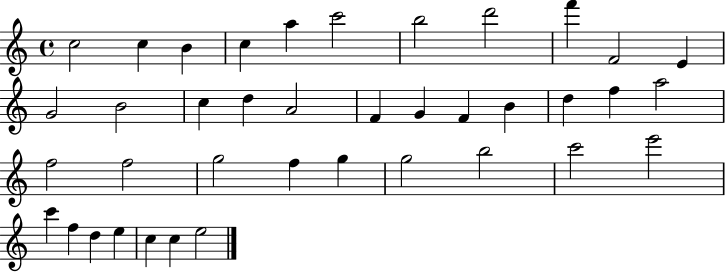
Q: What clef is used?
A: treble